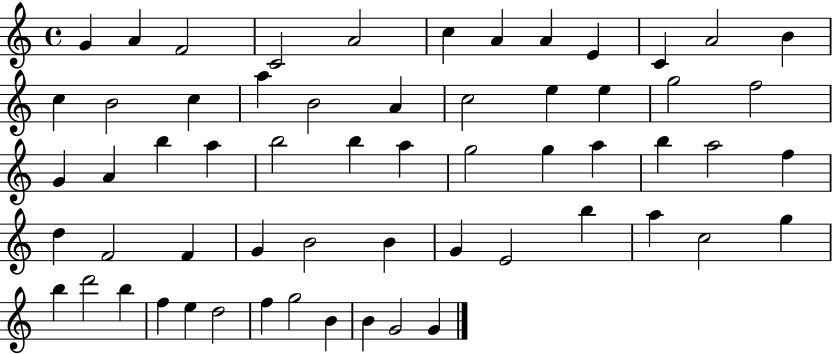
X:1
T:
M:C
L:1/8
K:C
G2 A2 F4 | C4 A4 | c2 A2 A2 E2 | C2 A4 B2 |
c2 B4 c2 | a2 B4 A2 | c4 e2 e2 | g4 f4 |
G2 A2 b2 a2 | b4 b2 a2 | g4 g2 a2 | b2 a4 f2 |
d2 F4 F2 | G2 B4 B2 | G2 E4 b2 | a2 c4 g2 |
b2 d'4 b2 | f2 e2 d4 | f2 g4 B2 | B2 G4 G2 |]